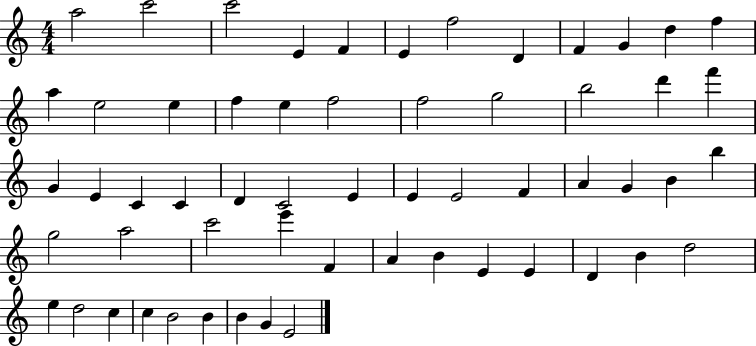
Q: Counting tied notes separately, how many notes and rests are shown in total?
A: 58